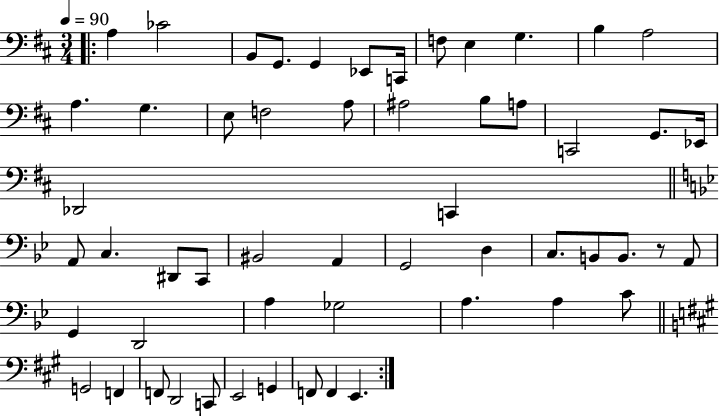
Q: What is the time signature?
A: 3/4